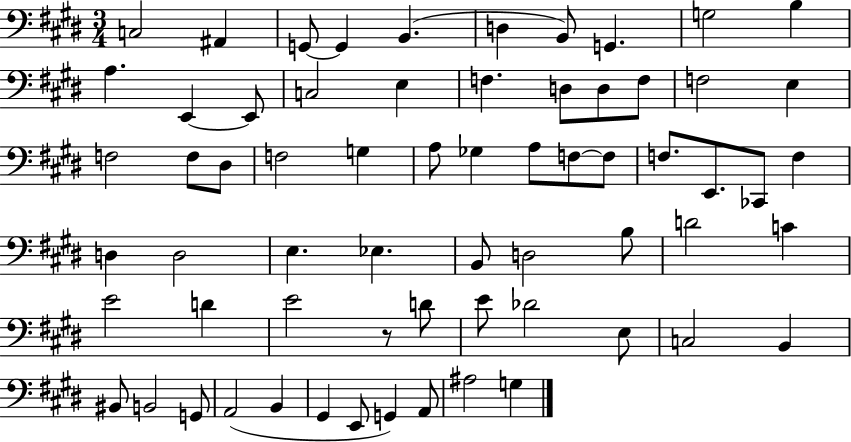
{
  \clef bass
  \numericTimeSignature
  \time 3/4
  \key e \major
  c2 ais,4 | g,8~ g,4 b,4.( | d4 b,8) g,4. | g2 b4 | \break a4. e,4~ e,8 | c2 e4 | f4. d8 d8 f8 | f2 e4 | \break f2 f8 dis8 | f2 g4 | a8 ges4 a8 f8~ f8 | f8. e,8. ces,8 f4 | \break d4 d2 | e4. ees4. | b,8 d2 b8 | d'2 c'4 | \break e'2 d'4 | e'2 r8 d'8 | e'8 des'2 e8 | c2 b,4 | \break bis,8 b,2 g,8 | a,2( b,4 | gis,4 e,8 g,4) a,8 | ais2 g4 | \break \bar "|."
}